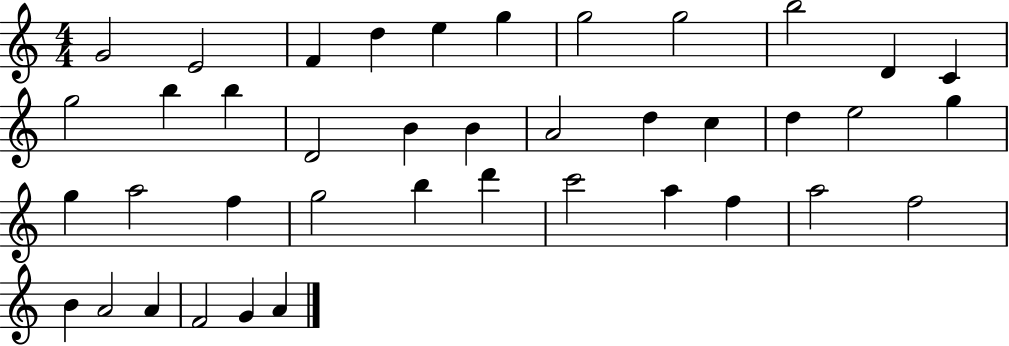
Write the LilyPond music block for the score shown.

{
  \clef treble
  \numericTimeSignature
  \time 4/4
  \key c \major
  g'2 e'2 | f'4 d''4 e''4 g''4 | g''2 g''2 | b''2 d'4 c'4 | \break g''2 b''4 b''4 | d'2 b'4 b'4 | a'2 d''4 c''4 | d''4 e''2 g''4 | \break g''4 a''2 f''4 | g''2 b''4 d'''4 | c'''2 a''4 f''4 | a''2 f''2 | \break b'4 a'2 a'4 | f'2 g'4 a'4 | \bar "|."
}